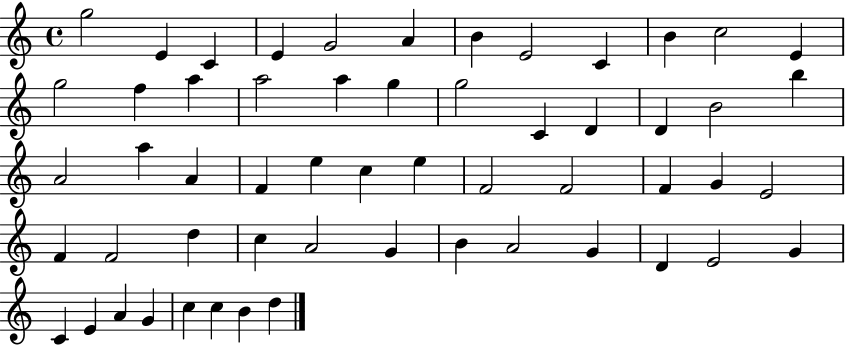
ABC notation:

X:1
T:
M:C
L:1/8
K:C
g4 E2 C2 | E2 G4 A2 | B2 E4 C2 | B2 c4 E2 |
g4 f2 a2 | a4 a2 g2 | g4 C2 D2 | D2 B4 b2 |
A4 a2 A2 | F2 e2 c2 e2 | F4 F4 | F2 G2 E4 |
F2 F4 d2 | c2 A4 G2 | B2 A4 G2 | D2 E4 G2 |
C2 E2 A2 G2 | c2 c2 B2 d2 |]